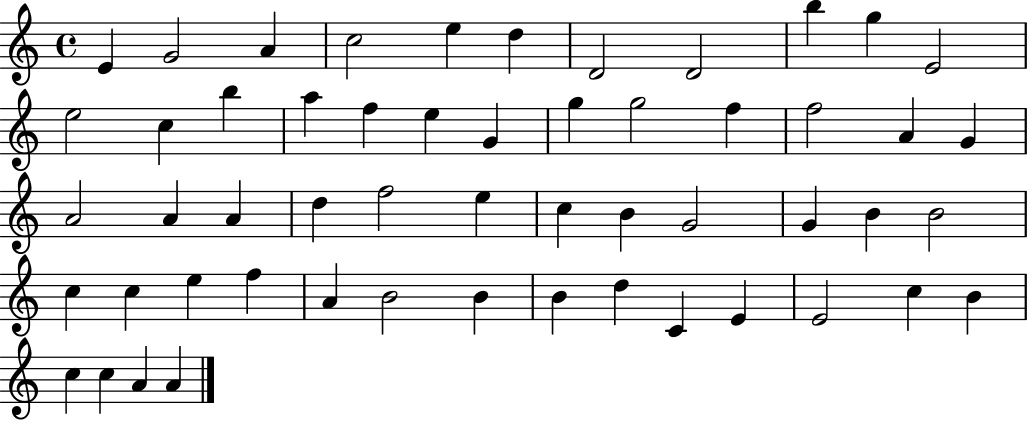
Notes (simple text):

E4/q G4/h A4/q C5/h E5/q D5/q D4/h D4/h B5/q G5/q E4/h E5/h C5/q B5/q A5/q F5/q E5/q G4/q G5/q G5/h F5/q F5/h A4/q G4/q A4/h A4/q A4/q D5/q F5/h E5/q C5/q B4/q G4/h G4/q B4/q B4/h C5/q C5/q E5/q F5/q A4/q B4/h B4/q B4/q D5/q C4/q E4/q E4/h C5/q B4/q C5/q C5/q A4/q A4/q